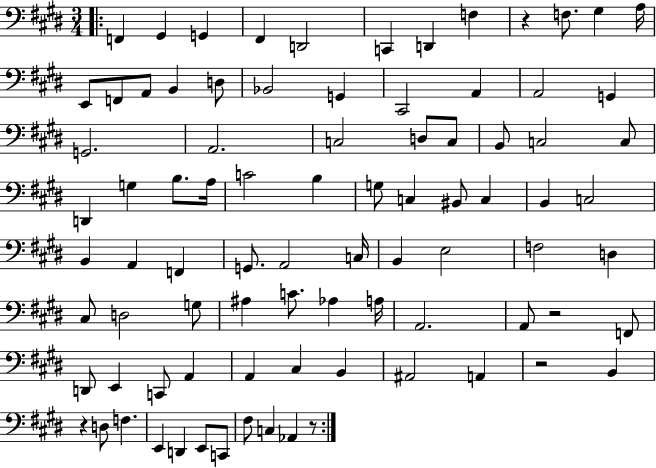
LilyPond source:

{
  \clef bass
  \numericTimeSignature
  \time 3/4
  \key e \major
  \repeat volta 2 { \bar ".|:" f,4 gis,4 g,4 | fis,4 d,2 | c,4 d,4 f4 | r4 f8. gis4 a16 | \break e,8 f,8 a,8 b,4 d8 | bes,2 g,4 | cis,2 a,4 | a,2 g,4 | \break g,2. | a,2. | c2 d8 c8 | b,8 c2 c8 | \break d,4 g4 b8. a16 | c'2 b4 | g8 c4 bis,8 c4 | b,4 c2 | \break b,4 a,4 f,4 | g,8. a,2 c16 | b,4 e2 | f2 d4 | \break cis8 d2 g8 | ais4 c'8. aes4 a16 | a,2. | a,8 r2 f,8 | \break d,8 e,4 c,8 a,4 | a,4 cis4 b,4 | ais,2 a,4 | r2 b,4 | \break r4 d8 f4. | e,4 d,4 e,8 c,8 | fis8 c4 aes,4 r8 | }
}